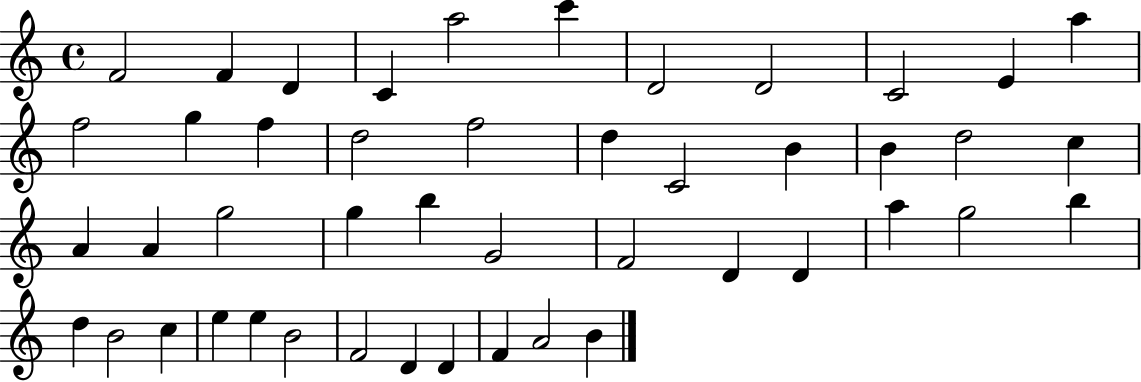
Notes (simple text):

F4/h F4/q D4/q C4/q A5/h C6/q D4/h D4/h C4/h E4/q A5/q F5/h G5/q F5/q D5/h F5/h D5/q C4/h B4/q B4/q D5/h C5/q A4/q A4/q G5/h G5/q B5/q G4/h F4/h D4/q D4/q A5/q G5/h B5/q D5/q B4/h C5/q E5/q E5/q B4/h F4/h D4/q D4/q F4/q A4/h B4/q